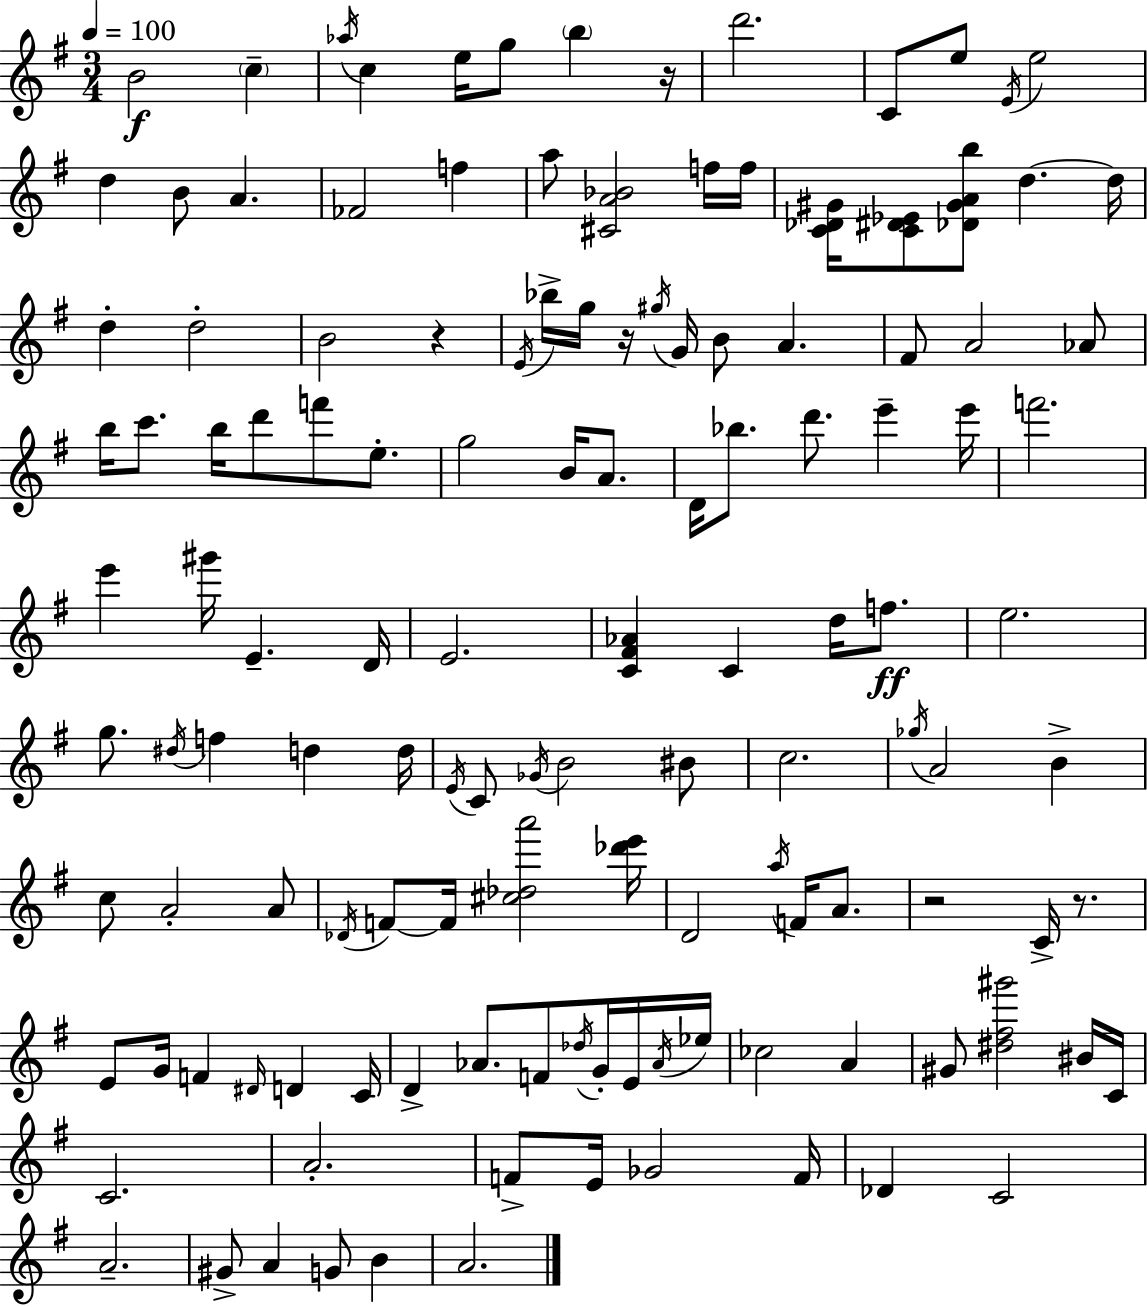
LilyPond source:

{
  \clef treble
  \numericTimeSignature
  \time 3/4
  \key e \minor
  \tempo 4 = 100
  b'2\f \parenthesize c''4-- | \acciaccatura { aes''16 } c''4 e''16 g''8 \parenthesize b''4 r16 | d'''2. | c'8 e''8 \acciaccatura { e'16 } e''2 | \break d''4 b'8 a'4. | fes'2 f''4 | a''8 <cis' a' bes'>2 f''16 f''16 | <c' des' gis'>16 <c' dis' ees'>8 <des' gis' a' b''>8 d''4.~ d''16 | \break d''4-. d''2-. | b'2 r4 | \acciaccatura { e'16 } bes''16-> g''16 r16 \acciaccatura { gis''16 } g'16 b'8 a'4. | fis'8 a'2 aes'8 | \break b''16 c'''8. b''16 d'''8 f'''8 e''8.-. | g''2 b'16 a'8. | d'16 bes''8. d'''8. e'''4-- e'''16 | f'''2. | \break e'''4 gis'''16 e'4.-- d'16 | e'2. | <c' fis' aes'>4 c'4 d''16 f''8.\ff | e''2. | \break g''8. \acciaccatura { dis''16 } f''4 d''4 d''16 | \acciaccatura { e'16 } c'8 \acciaccatura { ges'16 } b'2 bis'8 | c''2. | \acciaccatura { ges''16 } a'2 b'4-> | \break c''8 a'2-. a'8 | \acciaccatura { des'16 } f'8~ f'16 <cis'' des'' a'''>2 <des''' e'''>16 | d'2 \acciaccatura { a''16 } f'16 a'8. | r2 c'16-> r8. | \break e'8 g'16 f'4 \grace { dis'16 } d'4 c'16 | d'4-> aes'8. f'8 \acciaccatura { des''16 } g'16-. e'16 \acciaccatura { aes'16 } ees''16 | ces''2 a'4 | gis'8 <dis'' fis'' gis'''>2 bis'16 c'16 | \break c'2. | a'2.-. | f'8-> e'16 ges'2 f'16 | des'4 c'2 | \break a'2.-- | gis'8-> a'4 g'8 b'4 | a'2. | \bar "|."
}